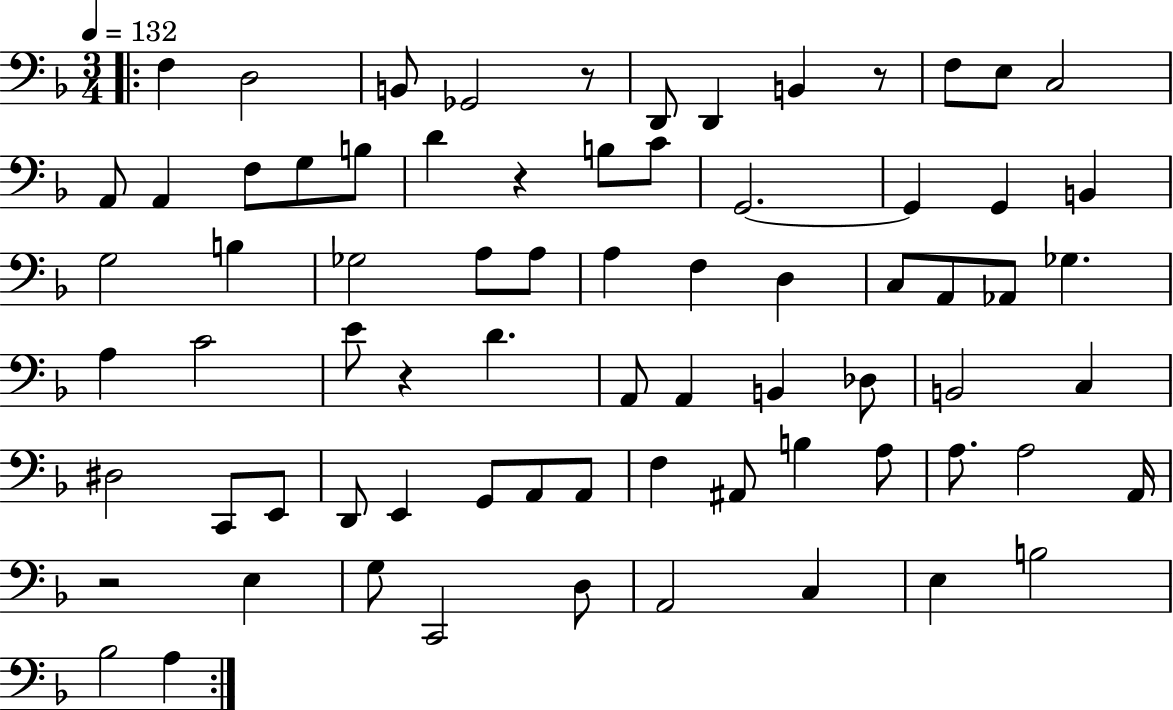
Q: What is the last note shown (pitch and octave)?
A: A3